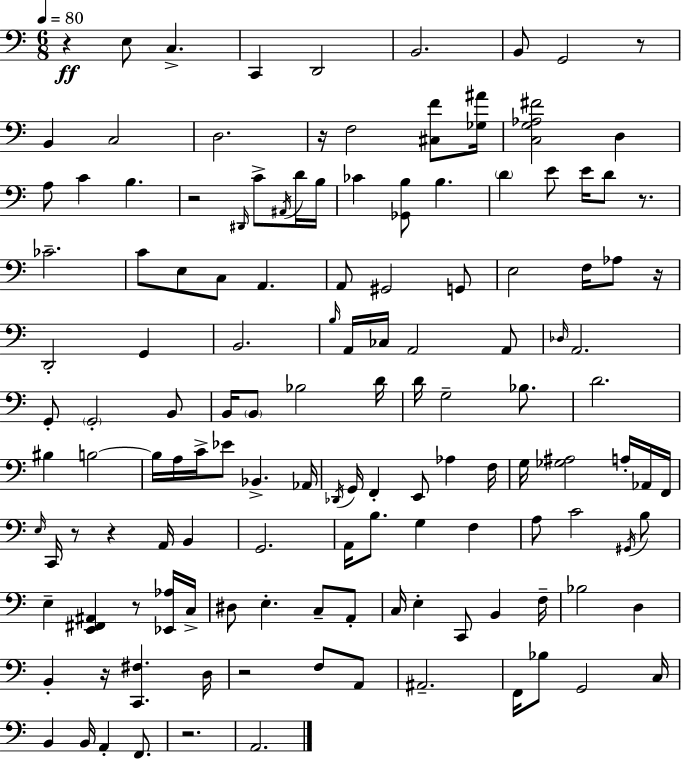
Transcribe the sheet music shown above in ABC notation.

X:1
T:
M:6/8
L:1/8
Q:1/4=80
K:C clef=bass
!ff!z2 E, !accent!C,3 | C,,2 D,,4 | B,,6 | B,, G,,4 z |
B,,2 C,4 | D,6 | z/2 F,4 [^C,F] [_G,^A]/2 | [C,G,_A,^F]4 D,2 |
A, C2 B,3 | z4 {^D,,/2} !accent!C {/^A,,/2} =D/2 B,/2 | _C2 [_G,,B,] B,3 | D2 E E/2 D z3/2 |
!tenuto!_C6 | C E, C, A,,3 | A,, ^G,,4 =G,, | E,4 F,/2 _A, z/2 |
.D,,4 G,,2 | B,,6 | {B,/2} A,,/2 _C,/2 A,,4 A,, | {_D,/2} A,,6 |
.G,, .G,,4 B,, | B,,/2 B,, _B,4 D/2 | D/2 !tenuto!G,4 _B,3/2 | D6 |
^B,2 =B,4- | B,/2 A,/2 !accent!C/2 _E !accent!_B,,3 _A,,/2 | {/_D,,/2} G,,/2 .F,,2 E,, _A,2 F,/2 | G,/2 [_G,^A,]4 .=A,/2 _A,,/2 F,,/2 |
{E,/2} C,,/2 z z2 A,,/2 B,,2 | G,,6 | A,,/2 B,3/2 G,2 F,2 | A, C4 {/^G,,/2} B, |
!tenuto!E,2 [E,,^F,,^A,,]2 z [_E,,_A,]/2 !accent!C,/2 | ^D, .E,3 !tenuto!C, .A,, | C,/2 .E,2 C,, B,,2 !tenuto!F,/2 | _B,4 D,2 |
.B,,2 z/2 [C,,^F,]3 D,/2 | z4 F, A,, | !tenuto!^A,,6 | F,,/2 _B, G,,4 C,/2 |
B,,2 B,,/2 .A,,2 F,,3/2 | z6 | A,,6 |]